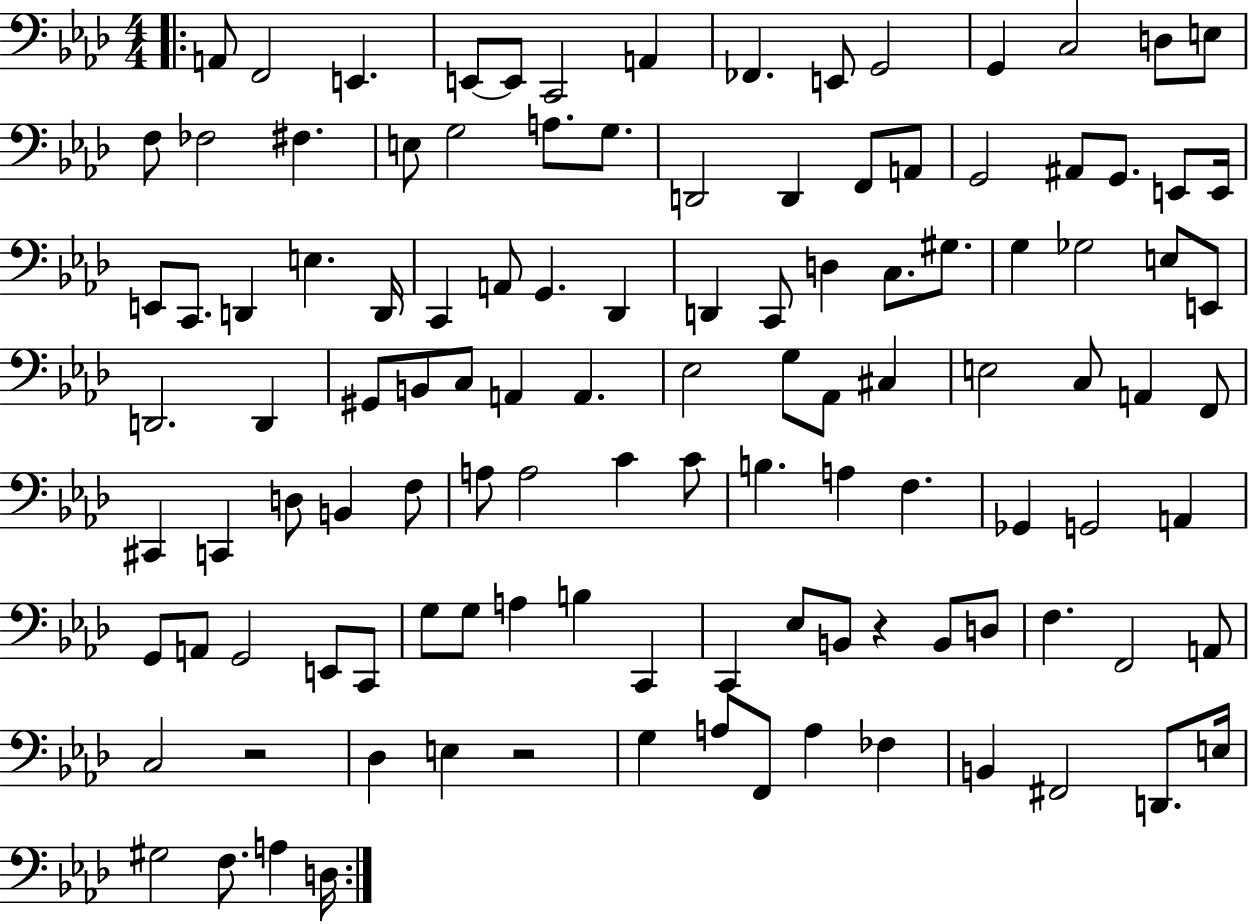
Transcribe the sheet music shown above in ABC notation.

X:1
T:
M:4/4
L:1/8
K:Ab clef=bass
|: =A,, F,,4 =E,,3 | =E,,- =E,, C,,4 =A,,2 | _F,,3 =E,, G,,4 | G,,2 C,4 =D, =E, |
F, _F,4 ^F,3 | =E, G,4 =A,3/2 G,3/2 | =D,,4 =D,,2 F,, =A,, | G,,4 ^A,, G,,3/2 =E,, =E,,/2 |
=E,, C,,3/2 =D,,2 =E,3 =D,,/2 | C,,2 =A,, G,,3 D,,2 | =D,,2 C,, =D,2 C,3/2 ^G,3/2 | G,2 _G,4 =E, =E,, |
=D,,6 =D,,2 | ^G,, =B,, C, =A,,2 =A,,3 | E,4 G, A,, ^C,2 | =E,4 C, =A,,2 F,, |
^C,,2 =C,,2 =D, =B,,2 F, | =A, =A,4 C2 C | =B,3 =A,2 F,3 | _G,,2 =G,,4 =A,,2 |
G,, =A,, G,,4 =E,, C,, | G, G, =A,2 =B,2 C,,2 | C,,2 E, =B,, z2 =B,, =D, | F,3 F,,4 =A,, |
C,4 z4 | D,2 =E,2 z4 | G,2 =A, F,, =A,2 _F,2 | =B,,2 ^F,,4 =D,,3/2 =E,/2 |
^G,4 F,3/2 =A,2 =D,/2 :|